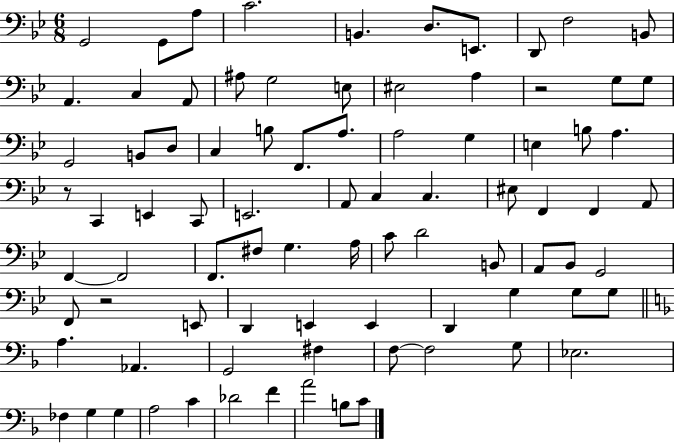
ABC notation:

X:1
T:
M:6/8
L:1/8
K:Bb clef=bass
G,,4 G,, A, | C6 | =B,,3 D,3/2 =E,,3/2 | D,, F,4 =B,, |
A,,3 C,2 A,, | ^A, G,4 =E, | ^E,4 A,2 | z4 G, G, |
G,,4 =B,, D, | C,2 =B, F,,3/2 A,3/2 | A,4 G,2 | =E,2 =B, A,3 |
z C,,2 =E,,2 C,, | =E,,6 | A,, C,2 C,3 | ^E, F,,2 F,,2 A,, |
F,,2- F,,4 | F,,3/2 ^F, G,3 A,/2 | C D4 =B,, | A,, B,, G,,4 |
F,, z4 =E,, | D,,2 =E,,2 =E,,2 | D,,2 G,2 G, G, ||
K:F clef=bass
A,3 _A,,3 | G,,4 ^F,2 | F,- F,4 G, | _E,6 |
_F,2 G,2 G,2 | A,4 C2 | _D4 F2 | A4 =B, C |]